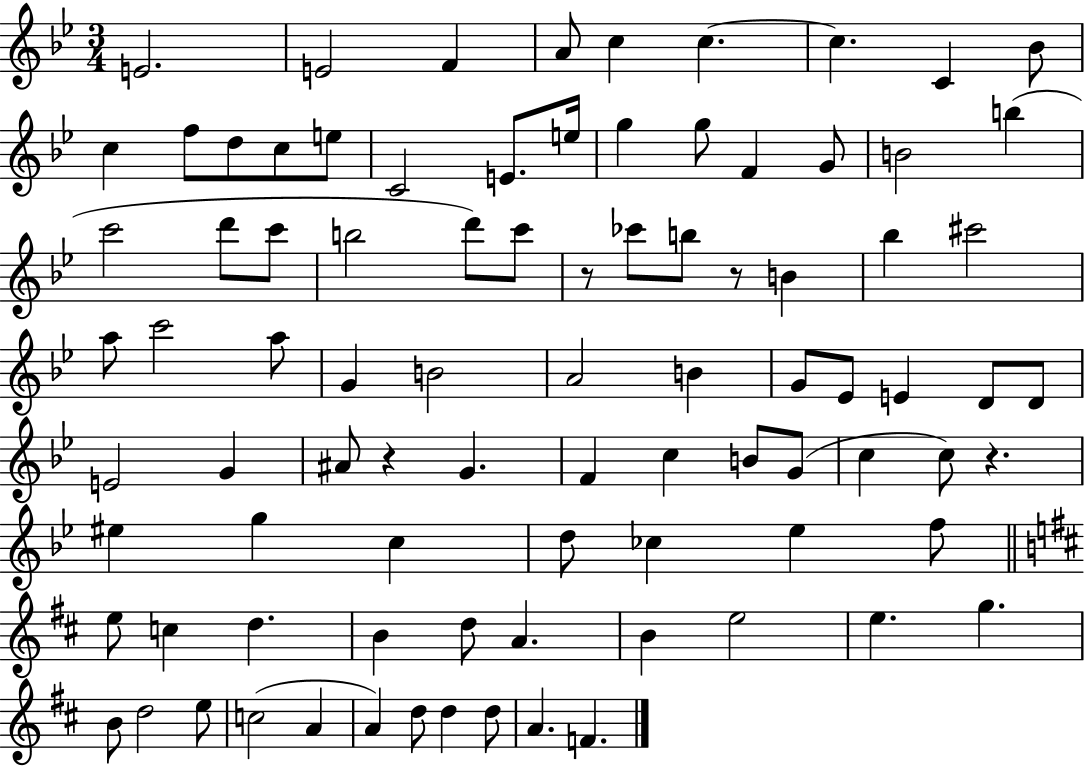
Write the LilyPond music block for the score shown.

{
  \clef treble
  \numericTimeSignature
  \time 3/4
  \key bes \major
  e'2. | e'2 f'4 | a'8 c''4 c''4.~ | c''4. c'4 bes'8 | \break c''4 f''8 d''8 c''8 e''8 | c'2 e'8. e''16 | g''4 g''8 f'4 g'8 | b'2 b''4( | \break c'''2 d'''8 c'''8 | b''2 d'''8) c'''8 | r8 ces'''8 b''8 r8 b'4 | bes''4 cis'''2 | \break a''8 c'''2 a''8 | g'4 b'2 | a'2 b'4 | g'8 ees'8 e'4 d'8 d'8 | \break e'2 g'4 | ais'8 r4 g'4. | f'4 c''4 b'8 g'8( | c''4 c''8) r4. | \break eis''4 g''4 c''4 | d''8 ces''4 ees''4 f''8 | \bar "||" \break \key d \major e''8 c''4 d''4. | b'4 d''8 a'4. | b'4 e''2 | e''4. g''4. | \break b'8 d''2 e''8 | c''2( a'4 | a'4) d''8 d''4 d''8 | a'4. f'4. | \break \bar "|."
}